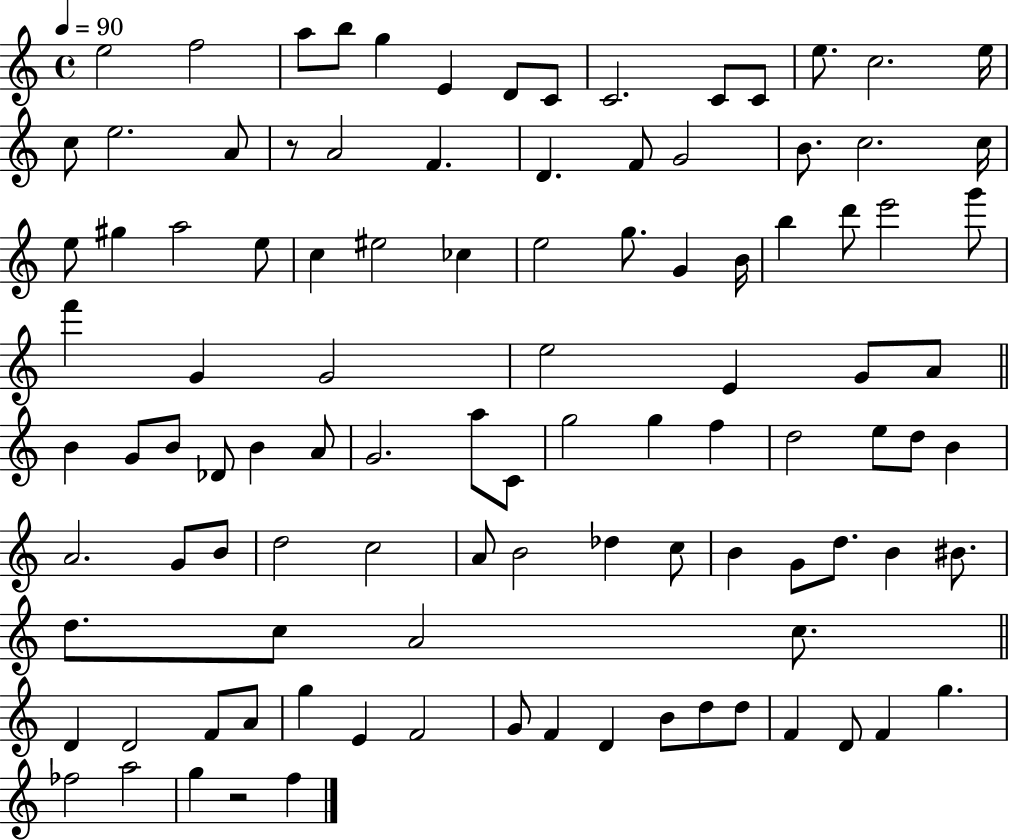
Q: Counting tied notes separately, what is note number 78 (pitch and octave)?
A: D5